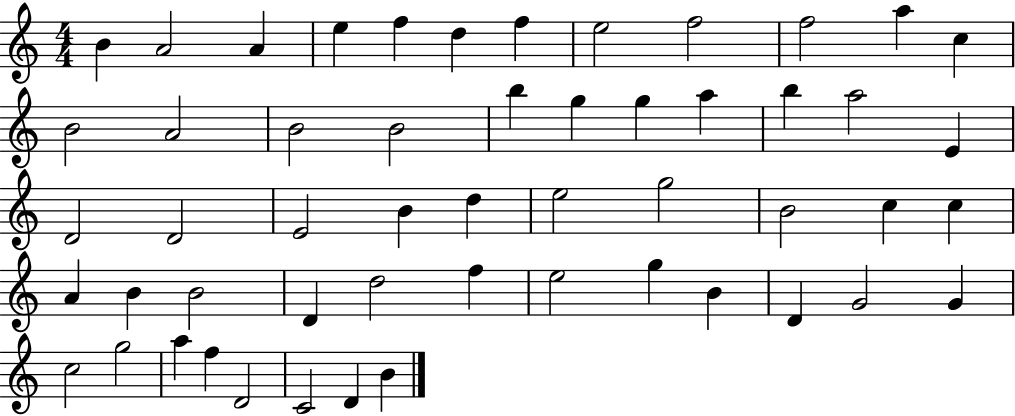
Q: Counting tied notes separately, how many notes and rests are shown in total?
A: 53